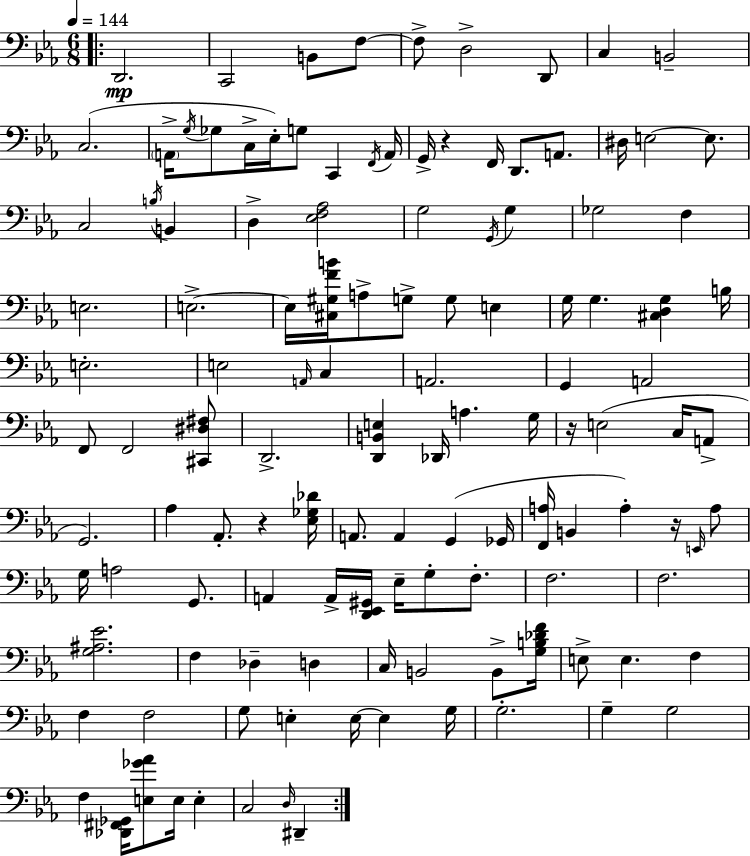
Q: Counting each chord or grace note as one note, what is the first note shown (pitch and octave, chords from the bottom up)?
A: D2